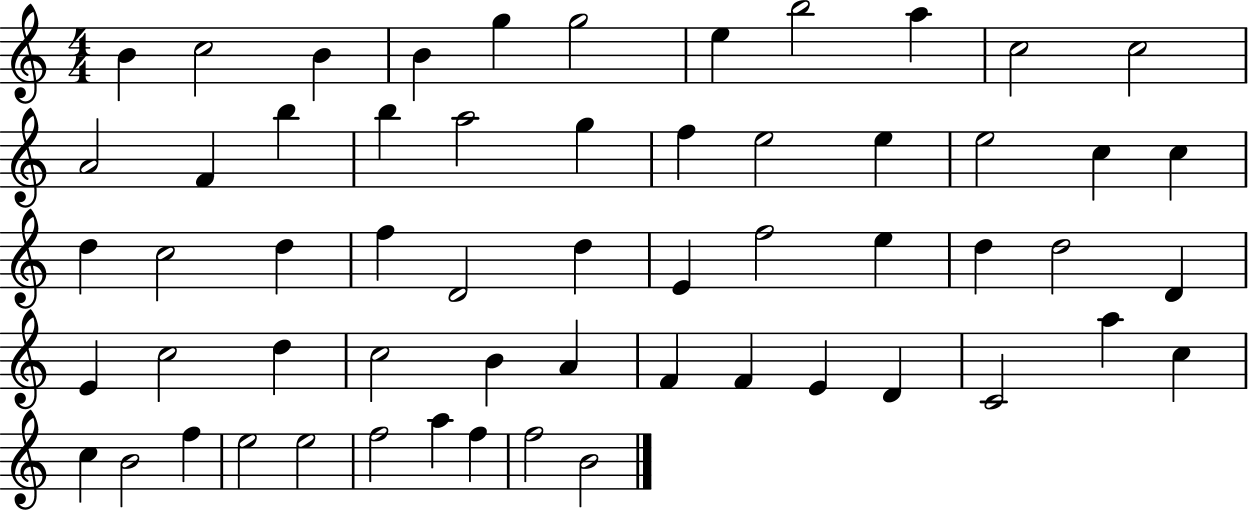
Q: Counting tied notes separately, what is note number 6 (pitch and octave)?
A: G5